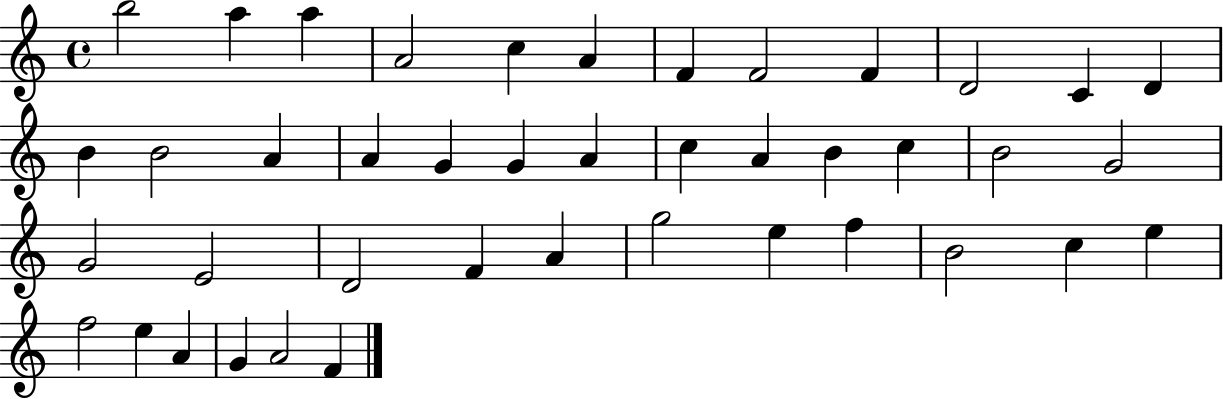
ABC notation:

X:1
T:
M:C
L:1/8
K:C
b4 a2 a2 | A4 c2 A2 | F2 F4 F2 | D4 C2 D2 |
B2 B4 A2 | A2 G2 G2 A2 | c2 A2 B2 c2 | B4 G4 |
G4 E4 | D4 F2 A2 | g4 e2 f2 | B4 c2 e2 |
f4 e2 A2 | G2 A4 F2 |]